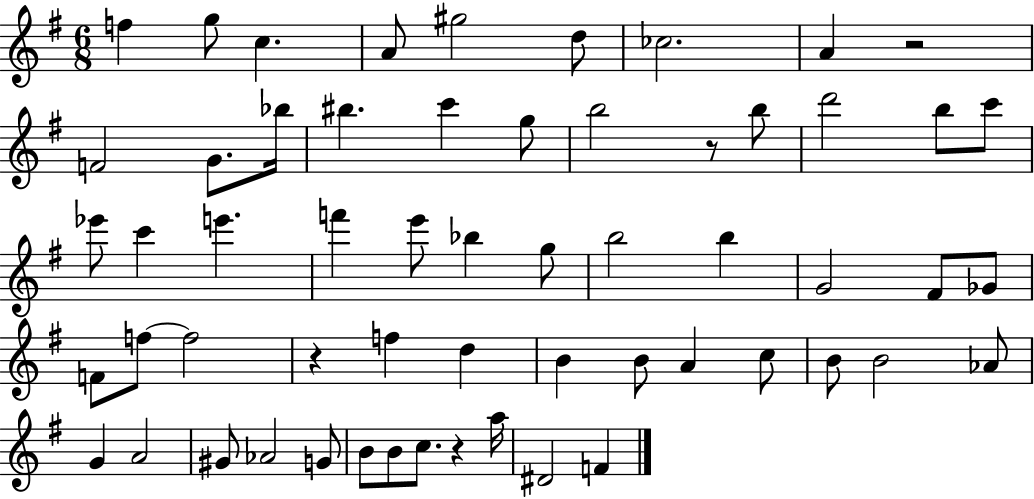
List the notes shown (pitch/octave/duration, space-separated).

F5/q G5/e C5/q. A4/e G#5/h D5/e Cb5/h. A4/q R/h F4/h G4/e. Bb5/s B#5/q. C6/q G5/e B5/h R/e B5/e D6/h B5/e C6/e Eb6/e C6/q E6/q. F6/q E6/e Bb5/q G5/e B5/h B5/q G4/h F#4/e Gb4/e F4/e F5/e F5/h R/q F5/q D5/q B4/q B4/e A4/q C5/e B4/e B4/h Ab4/e G4/q A4/h G#4/e Ab4/h G4/e B4/e B4/e C5/e. R/q A5/s D#4/h F4/q